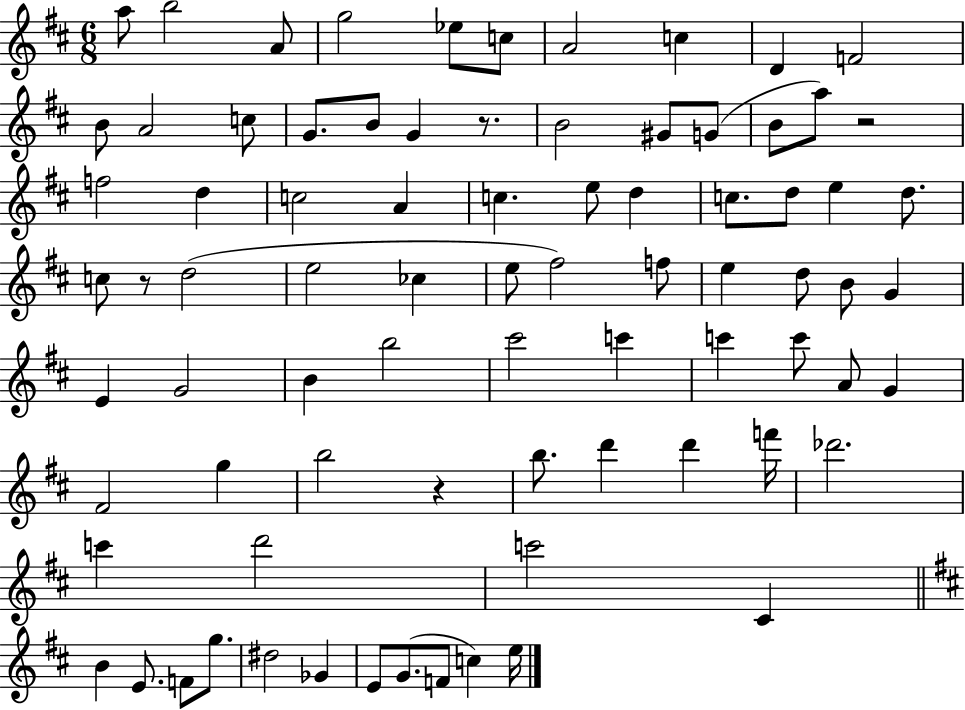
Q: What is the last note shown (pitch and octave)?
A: E5